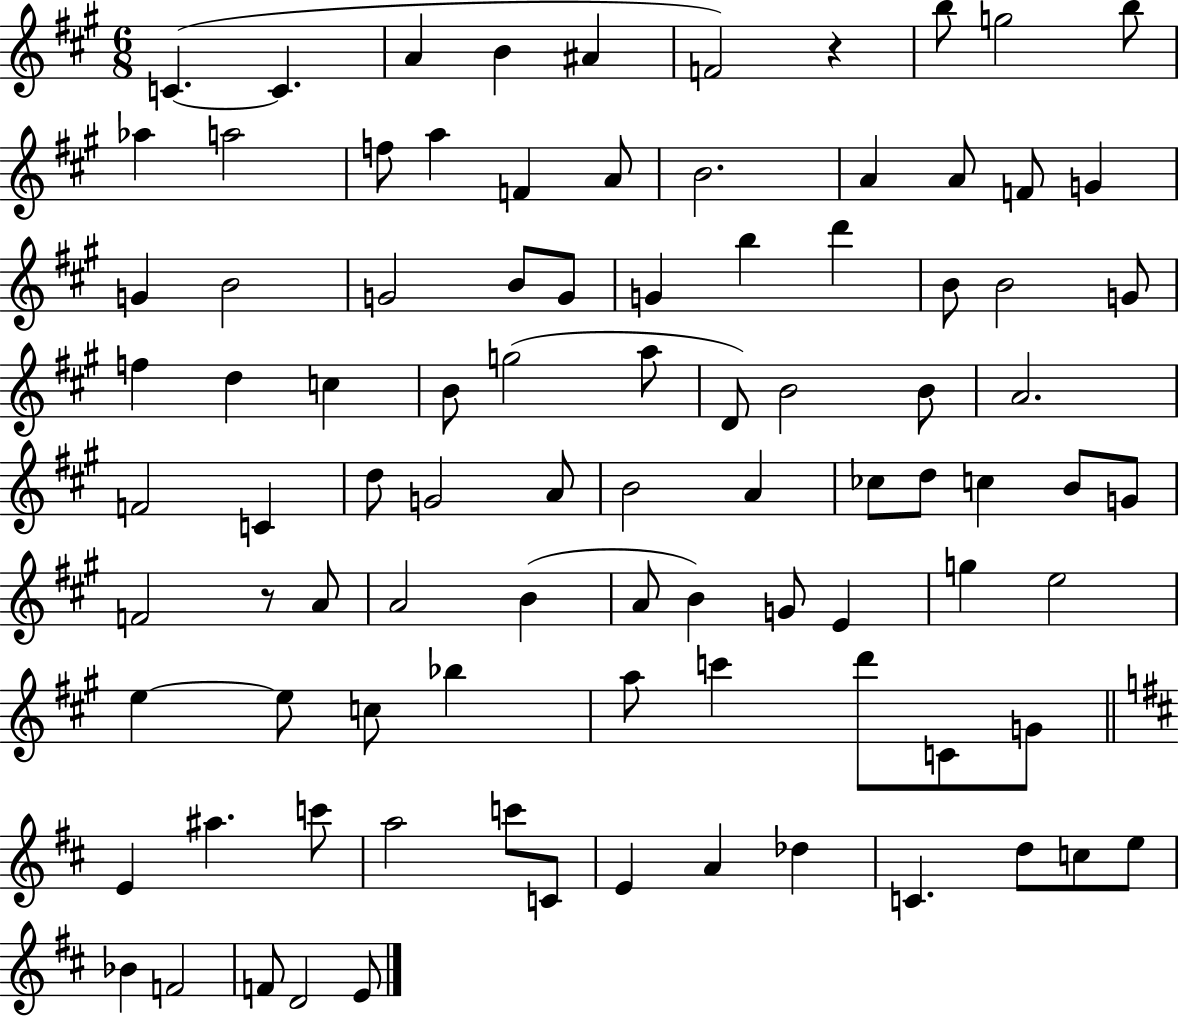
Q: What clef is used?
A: treble